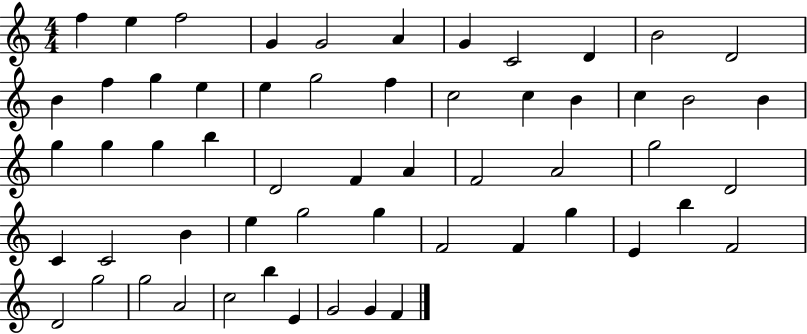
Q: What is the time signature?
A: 4/4